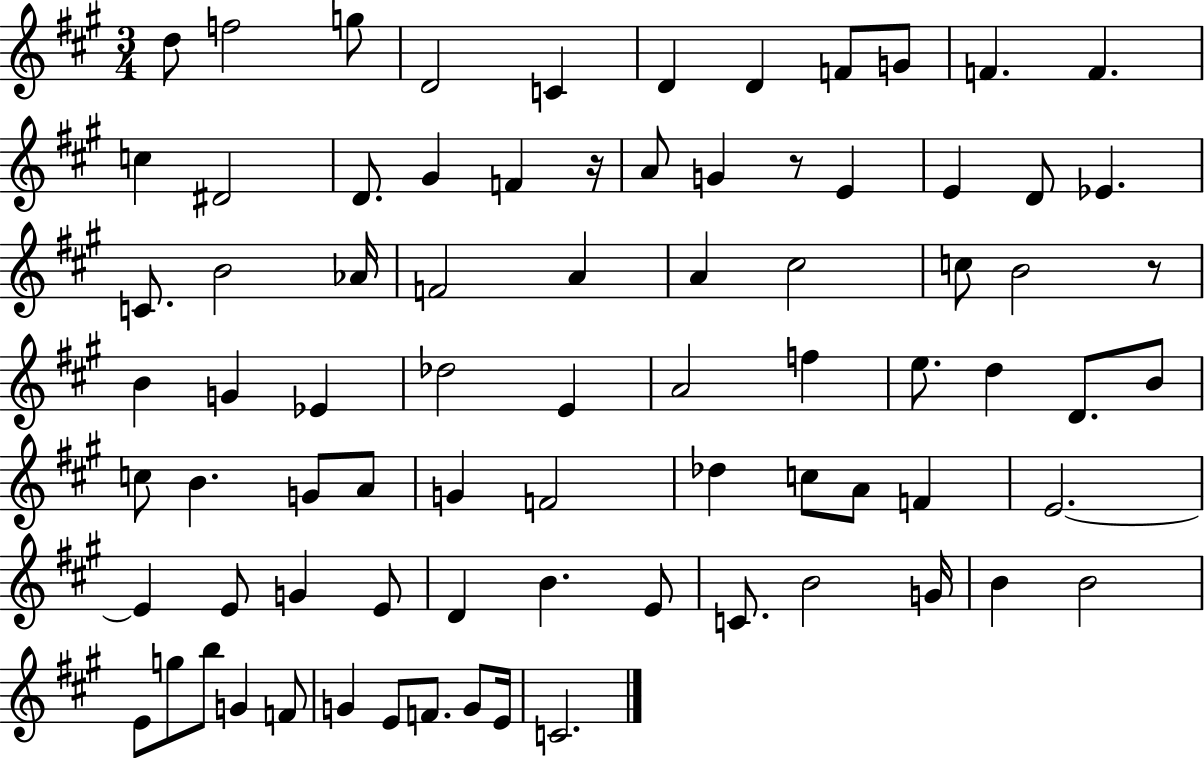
{
  \clef treble
  \numericTimeSignature
  \time 3/4
  \key a \major
  d''8 f''2 g''8 | d'2 c'4 | d'4 d'4 f'8 g'8 | f'4. f'4. | \break c''4 dis'2 | d'8. gis'4 f'4 r16 | a'8 g'4 r8 e'4 | e'4 d'8 ees'4. | \break c'8. b'2 aes'16 | f'2 a'4 | a'4 cis''2 | c''8 b'2 r8 | \break b'4 g'4 ees'4 | des''2 e'4 | a'2 f''4 | e''8. d''4 d'8. b'8 | \break c''8 b'4. g'8 a'8 | g'4 f'2 | des''4 c''8 a'8 f'4 | e'2.~ | \break e'4 e'8 g'4 e'8 | d'4 b'4. e'8 | c'8. b'2 g'16 | b'4 b'2 | \break e'8 g''8 b''8 g'4 f'8 | g'4 e'8 f'8. g'8 e'16 | c'2. | \bar "|."
}